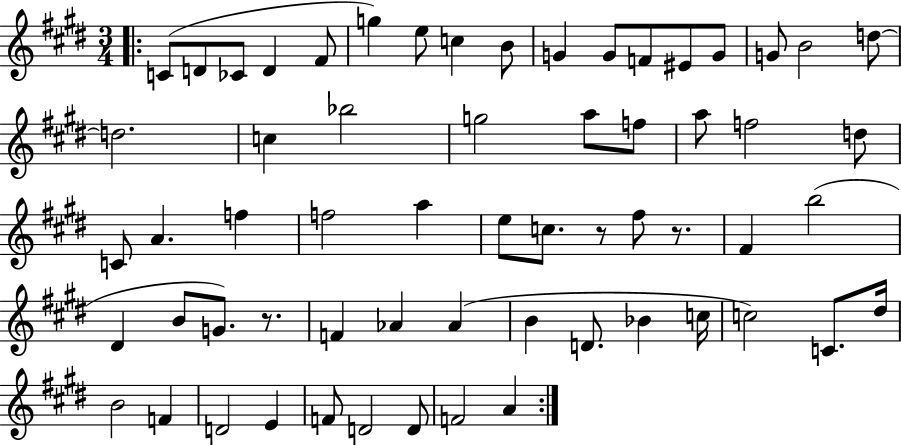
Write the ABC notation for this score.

X:1
T:
M:3/4
L:1/8
K:E
|: (=C =D _C =D2 F | =g2) e =c2 B | =G2 =G =F ^E =G | =G B4 =d- |
=d6 | =c2 _b4 | =g4 a =f | a =f4 =d |
=C A3 =f2 | =f4 a2 | e =c3/2 z f z3/2 | F2 (b4 |
D2 B =G3/2) z3/2 | =F2 _A2 (_A2 | B2 =D3/2 _B2 =c/2 | =c4) =C3/2 d/2 |
B4 =F2 | =D4 E2 | =F =D4 =D | =F4 A2 :|